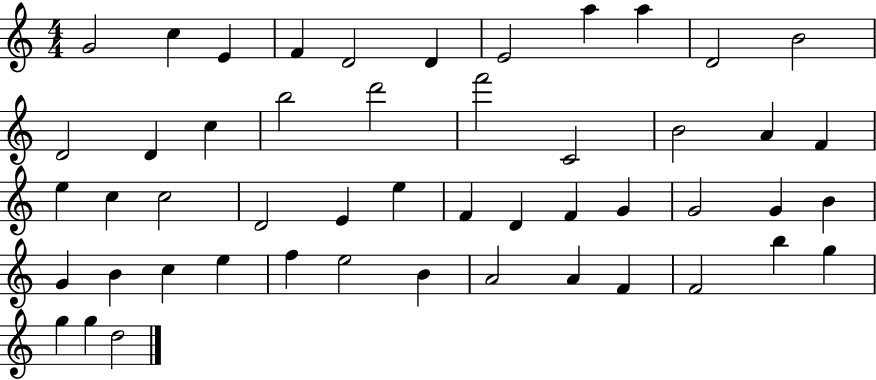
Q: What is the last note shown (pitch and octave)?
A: D5